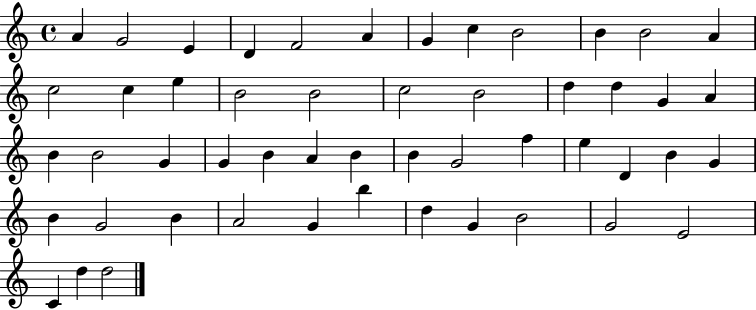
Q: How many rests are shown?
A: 0